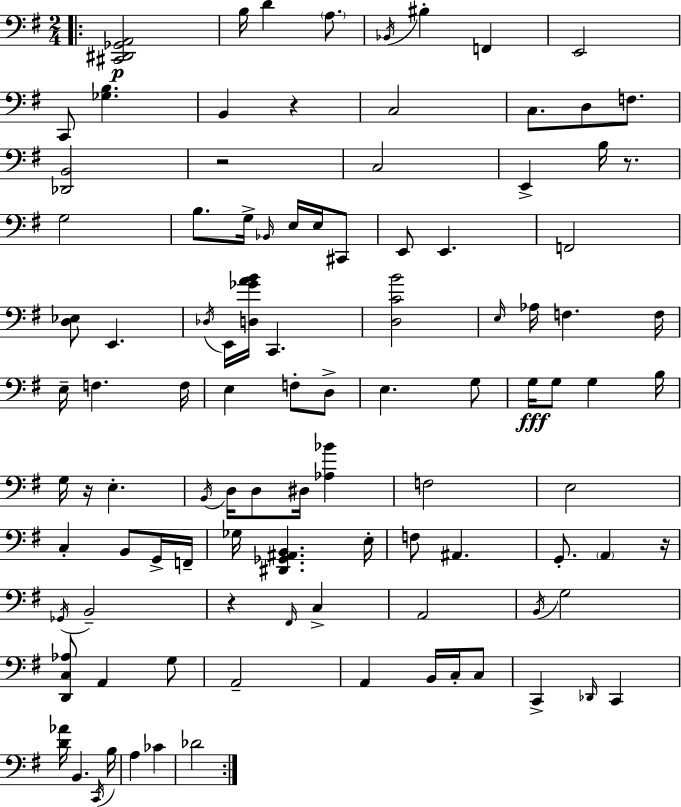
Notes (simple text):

[C#2,D#2,Gb2,A2]/h B3/s D4/q A3/e. {Bb2/s} B#3/q F2/q E2/h C2/e [Gb3,B3]/q. B2/q R/q C3/h C3/e. D3/e F3/e. [Db2,B2]/h R/h C3/h E2/q B3/s R/e. G3/h B3/e. G3/s {Bb2/s} E3/s E3/s C#2/e E2/e E2/q. F2/h [D3,Eb3]/e E2/q. {Db3/s} E2/s [D3,Gb4,A4,B4]/s C2/q. [D3,C4,B4]/h {E3/s} Ab3/s F3/q. F3/s E3/s F3/q. F3/s E3/q F3/e D3/e E3/q. G3/e G3/s G3/e G3/q B3/s G3/s R/s E3/q. {B2/s} D3/s D3/e D#3/s [Ab3,Bb4]/q F3/h E3/h C3/q B2/e G2/s F2/s Gb3/s [D#2,Gb2,A#2,B2]/q. E3/s F3/e A#2/q. G2/e. A2/q R/s {Gb2/s} B2/h R/q {F#2/s} C3/q A2/h {B2/s} G3/h [D2,C3,Ab3]/e A2/q G3/e A2/h A2/q B2/s C3/s C3/e C2/q {Db2/s} C2/q [D4,Ab4]/s B2/q. {C2/s} B3/s A3/q Cb4/q Db4/h